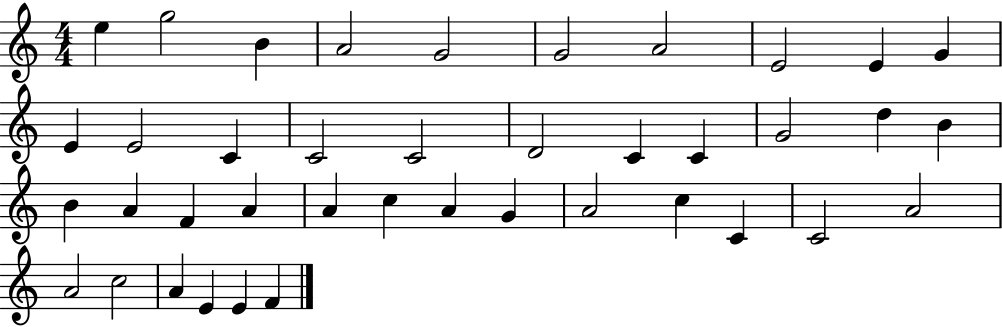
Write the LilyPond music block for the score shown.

{
  \clef treble
  \numericTimeSignature
  \time 4/4
  \key c \major
  e''4 g''2 b'4 | a'2 g'2 | g'2 a'2 | e'2 e'4 g'4 | \break e'4 e'2 c'4 | c'2 c'2 | d'2 c'4 c'4 | g'2 d''4 b'4 | \break b'4 a'4 f'4 a'4 | a'4 c''4 a'4 g'4 | a'2 c''4 c'4 | c'2 a'2 | \break a'2 c''2 | a'4 e'4 e'4 f'4 | \bar "|."
}